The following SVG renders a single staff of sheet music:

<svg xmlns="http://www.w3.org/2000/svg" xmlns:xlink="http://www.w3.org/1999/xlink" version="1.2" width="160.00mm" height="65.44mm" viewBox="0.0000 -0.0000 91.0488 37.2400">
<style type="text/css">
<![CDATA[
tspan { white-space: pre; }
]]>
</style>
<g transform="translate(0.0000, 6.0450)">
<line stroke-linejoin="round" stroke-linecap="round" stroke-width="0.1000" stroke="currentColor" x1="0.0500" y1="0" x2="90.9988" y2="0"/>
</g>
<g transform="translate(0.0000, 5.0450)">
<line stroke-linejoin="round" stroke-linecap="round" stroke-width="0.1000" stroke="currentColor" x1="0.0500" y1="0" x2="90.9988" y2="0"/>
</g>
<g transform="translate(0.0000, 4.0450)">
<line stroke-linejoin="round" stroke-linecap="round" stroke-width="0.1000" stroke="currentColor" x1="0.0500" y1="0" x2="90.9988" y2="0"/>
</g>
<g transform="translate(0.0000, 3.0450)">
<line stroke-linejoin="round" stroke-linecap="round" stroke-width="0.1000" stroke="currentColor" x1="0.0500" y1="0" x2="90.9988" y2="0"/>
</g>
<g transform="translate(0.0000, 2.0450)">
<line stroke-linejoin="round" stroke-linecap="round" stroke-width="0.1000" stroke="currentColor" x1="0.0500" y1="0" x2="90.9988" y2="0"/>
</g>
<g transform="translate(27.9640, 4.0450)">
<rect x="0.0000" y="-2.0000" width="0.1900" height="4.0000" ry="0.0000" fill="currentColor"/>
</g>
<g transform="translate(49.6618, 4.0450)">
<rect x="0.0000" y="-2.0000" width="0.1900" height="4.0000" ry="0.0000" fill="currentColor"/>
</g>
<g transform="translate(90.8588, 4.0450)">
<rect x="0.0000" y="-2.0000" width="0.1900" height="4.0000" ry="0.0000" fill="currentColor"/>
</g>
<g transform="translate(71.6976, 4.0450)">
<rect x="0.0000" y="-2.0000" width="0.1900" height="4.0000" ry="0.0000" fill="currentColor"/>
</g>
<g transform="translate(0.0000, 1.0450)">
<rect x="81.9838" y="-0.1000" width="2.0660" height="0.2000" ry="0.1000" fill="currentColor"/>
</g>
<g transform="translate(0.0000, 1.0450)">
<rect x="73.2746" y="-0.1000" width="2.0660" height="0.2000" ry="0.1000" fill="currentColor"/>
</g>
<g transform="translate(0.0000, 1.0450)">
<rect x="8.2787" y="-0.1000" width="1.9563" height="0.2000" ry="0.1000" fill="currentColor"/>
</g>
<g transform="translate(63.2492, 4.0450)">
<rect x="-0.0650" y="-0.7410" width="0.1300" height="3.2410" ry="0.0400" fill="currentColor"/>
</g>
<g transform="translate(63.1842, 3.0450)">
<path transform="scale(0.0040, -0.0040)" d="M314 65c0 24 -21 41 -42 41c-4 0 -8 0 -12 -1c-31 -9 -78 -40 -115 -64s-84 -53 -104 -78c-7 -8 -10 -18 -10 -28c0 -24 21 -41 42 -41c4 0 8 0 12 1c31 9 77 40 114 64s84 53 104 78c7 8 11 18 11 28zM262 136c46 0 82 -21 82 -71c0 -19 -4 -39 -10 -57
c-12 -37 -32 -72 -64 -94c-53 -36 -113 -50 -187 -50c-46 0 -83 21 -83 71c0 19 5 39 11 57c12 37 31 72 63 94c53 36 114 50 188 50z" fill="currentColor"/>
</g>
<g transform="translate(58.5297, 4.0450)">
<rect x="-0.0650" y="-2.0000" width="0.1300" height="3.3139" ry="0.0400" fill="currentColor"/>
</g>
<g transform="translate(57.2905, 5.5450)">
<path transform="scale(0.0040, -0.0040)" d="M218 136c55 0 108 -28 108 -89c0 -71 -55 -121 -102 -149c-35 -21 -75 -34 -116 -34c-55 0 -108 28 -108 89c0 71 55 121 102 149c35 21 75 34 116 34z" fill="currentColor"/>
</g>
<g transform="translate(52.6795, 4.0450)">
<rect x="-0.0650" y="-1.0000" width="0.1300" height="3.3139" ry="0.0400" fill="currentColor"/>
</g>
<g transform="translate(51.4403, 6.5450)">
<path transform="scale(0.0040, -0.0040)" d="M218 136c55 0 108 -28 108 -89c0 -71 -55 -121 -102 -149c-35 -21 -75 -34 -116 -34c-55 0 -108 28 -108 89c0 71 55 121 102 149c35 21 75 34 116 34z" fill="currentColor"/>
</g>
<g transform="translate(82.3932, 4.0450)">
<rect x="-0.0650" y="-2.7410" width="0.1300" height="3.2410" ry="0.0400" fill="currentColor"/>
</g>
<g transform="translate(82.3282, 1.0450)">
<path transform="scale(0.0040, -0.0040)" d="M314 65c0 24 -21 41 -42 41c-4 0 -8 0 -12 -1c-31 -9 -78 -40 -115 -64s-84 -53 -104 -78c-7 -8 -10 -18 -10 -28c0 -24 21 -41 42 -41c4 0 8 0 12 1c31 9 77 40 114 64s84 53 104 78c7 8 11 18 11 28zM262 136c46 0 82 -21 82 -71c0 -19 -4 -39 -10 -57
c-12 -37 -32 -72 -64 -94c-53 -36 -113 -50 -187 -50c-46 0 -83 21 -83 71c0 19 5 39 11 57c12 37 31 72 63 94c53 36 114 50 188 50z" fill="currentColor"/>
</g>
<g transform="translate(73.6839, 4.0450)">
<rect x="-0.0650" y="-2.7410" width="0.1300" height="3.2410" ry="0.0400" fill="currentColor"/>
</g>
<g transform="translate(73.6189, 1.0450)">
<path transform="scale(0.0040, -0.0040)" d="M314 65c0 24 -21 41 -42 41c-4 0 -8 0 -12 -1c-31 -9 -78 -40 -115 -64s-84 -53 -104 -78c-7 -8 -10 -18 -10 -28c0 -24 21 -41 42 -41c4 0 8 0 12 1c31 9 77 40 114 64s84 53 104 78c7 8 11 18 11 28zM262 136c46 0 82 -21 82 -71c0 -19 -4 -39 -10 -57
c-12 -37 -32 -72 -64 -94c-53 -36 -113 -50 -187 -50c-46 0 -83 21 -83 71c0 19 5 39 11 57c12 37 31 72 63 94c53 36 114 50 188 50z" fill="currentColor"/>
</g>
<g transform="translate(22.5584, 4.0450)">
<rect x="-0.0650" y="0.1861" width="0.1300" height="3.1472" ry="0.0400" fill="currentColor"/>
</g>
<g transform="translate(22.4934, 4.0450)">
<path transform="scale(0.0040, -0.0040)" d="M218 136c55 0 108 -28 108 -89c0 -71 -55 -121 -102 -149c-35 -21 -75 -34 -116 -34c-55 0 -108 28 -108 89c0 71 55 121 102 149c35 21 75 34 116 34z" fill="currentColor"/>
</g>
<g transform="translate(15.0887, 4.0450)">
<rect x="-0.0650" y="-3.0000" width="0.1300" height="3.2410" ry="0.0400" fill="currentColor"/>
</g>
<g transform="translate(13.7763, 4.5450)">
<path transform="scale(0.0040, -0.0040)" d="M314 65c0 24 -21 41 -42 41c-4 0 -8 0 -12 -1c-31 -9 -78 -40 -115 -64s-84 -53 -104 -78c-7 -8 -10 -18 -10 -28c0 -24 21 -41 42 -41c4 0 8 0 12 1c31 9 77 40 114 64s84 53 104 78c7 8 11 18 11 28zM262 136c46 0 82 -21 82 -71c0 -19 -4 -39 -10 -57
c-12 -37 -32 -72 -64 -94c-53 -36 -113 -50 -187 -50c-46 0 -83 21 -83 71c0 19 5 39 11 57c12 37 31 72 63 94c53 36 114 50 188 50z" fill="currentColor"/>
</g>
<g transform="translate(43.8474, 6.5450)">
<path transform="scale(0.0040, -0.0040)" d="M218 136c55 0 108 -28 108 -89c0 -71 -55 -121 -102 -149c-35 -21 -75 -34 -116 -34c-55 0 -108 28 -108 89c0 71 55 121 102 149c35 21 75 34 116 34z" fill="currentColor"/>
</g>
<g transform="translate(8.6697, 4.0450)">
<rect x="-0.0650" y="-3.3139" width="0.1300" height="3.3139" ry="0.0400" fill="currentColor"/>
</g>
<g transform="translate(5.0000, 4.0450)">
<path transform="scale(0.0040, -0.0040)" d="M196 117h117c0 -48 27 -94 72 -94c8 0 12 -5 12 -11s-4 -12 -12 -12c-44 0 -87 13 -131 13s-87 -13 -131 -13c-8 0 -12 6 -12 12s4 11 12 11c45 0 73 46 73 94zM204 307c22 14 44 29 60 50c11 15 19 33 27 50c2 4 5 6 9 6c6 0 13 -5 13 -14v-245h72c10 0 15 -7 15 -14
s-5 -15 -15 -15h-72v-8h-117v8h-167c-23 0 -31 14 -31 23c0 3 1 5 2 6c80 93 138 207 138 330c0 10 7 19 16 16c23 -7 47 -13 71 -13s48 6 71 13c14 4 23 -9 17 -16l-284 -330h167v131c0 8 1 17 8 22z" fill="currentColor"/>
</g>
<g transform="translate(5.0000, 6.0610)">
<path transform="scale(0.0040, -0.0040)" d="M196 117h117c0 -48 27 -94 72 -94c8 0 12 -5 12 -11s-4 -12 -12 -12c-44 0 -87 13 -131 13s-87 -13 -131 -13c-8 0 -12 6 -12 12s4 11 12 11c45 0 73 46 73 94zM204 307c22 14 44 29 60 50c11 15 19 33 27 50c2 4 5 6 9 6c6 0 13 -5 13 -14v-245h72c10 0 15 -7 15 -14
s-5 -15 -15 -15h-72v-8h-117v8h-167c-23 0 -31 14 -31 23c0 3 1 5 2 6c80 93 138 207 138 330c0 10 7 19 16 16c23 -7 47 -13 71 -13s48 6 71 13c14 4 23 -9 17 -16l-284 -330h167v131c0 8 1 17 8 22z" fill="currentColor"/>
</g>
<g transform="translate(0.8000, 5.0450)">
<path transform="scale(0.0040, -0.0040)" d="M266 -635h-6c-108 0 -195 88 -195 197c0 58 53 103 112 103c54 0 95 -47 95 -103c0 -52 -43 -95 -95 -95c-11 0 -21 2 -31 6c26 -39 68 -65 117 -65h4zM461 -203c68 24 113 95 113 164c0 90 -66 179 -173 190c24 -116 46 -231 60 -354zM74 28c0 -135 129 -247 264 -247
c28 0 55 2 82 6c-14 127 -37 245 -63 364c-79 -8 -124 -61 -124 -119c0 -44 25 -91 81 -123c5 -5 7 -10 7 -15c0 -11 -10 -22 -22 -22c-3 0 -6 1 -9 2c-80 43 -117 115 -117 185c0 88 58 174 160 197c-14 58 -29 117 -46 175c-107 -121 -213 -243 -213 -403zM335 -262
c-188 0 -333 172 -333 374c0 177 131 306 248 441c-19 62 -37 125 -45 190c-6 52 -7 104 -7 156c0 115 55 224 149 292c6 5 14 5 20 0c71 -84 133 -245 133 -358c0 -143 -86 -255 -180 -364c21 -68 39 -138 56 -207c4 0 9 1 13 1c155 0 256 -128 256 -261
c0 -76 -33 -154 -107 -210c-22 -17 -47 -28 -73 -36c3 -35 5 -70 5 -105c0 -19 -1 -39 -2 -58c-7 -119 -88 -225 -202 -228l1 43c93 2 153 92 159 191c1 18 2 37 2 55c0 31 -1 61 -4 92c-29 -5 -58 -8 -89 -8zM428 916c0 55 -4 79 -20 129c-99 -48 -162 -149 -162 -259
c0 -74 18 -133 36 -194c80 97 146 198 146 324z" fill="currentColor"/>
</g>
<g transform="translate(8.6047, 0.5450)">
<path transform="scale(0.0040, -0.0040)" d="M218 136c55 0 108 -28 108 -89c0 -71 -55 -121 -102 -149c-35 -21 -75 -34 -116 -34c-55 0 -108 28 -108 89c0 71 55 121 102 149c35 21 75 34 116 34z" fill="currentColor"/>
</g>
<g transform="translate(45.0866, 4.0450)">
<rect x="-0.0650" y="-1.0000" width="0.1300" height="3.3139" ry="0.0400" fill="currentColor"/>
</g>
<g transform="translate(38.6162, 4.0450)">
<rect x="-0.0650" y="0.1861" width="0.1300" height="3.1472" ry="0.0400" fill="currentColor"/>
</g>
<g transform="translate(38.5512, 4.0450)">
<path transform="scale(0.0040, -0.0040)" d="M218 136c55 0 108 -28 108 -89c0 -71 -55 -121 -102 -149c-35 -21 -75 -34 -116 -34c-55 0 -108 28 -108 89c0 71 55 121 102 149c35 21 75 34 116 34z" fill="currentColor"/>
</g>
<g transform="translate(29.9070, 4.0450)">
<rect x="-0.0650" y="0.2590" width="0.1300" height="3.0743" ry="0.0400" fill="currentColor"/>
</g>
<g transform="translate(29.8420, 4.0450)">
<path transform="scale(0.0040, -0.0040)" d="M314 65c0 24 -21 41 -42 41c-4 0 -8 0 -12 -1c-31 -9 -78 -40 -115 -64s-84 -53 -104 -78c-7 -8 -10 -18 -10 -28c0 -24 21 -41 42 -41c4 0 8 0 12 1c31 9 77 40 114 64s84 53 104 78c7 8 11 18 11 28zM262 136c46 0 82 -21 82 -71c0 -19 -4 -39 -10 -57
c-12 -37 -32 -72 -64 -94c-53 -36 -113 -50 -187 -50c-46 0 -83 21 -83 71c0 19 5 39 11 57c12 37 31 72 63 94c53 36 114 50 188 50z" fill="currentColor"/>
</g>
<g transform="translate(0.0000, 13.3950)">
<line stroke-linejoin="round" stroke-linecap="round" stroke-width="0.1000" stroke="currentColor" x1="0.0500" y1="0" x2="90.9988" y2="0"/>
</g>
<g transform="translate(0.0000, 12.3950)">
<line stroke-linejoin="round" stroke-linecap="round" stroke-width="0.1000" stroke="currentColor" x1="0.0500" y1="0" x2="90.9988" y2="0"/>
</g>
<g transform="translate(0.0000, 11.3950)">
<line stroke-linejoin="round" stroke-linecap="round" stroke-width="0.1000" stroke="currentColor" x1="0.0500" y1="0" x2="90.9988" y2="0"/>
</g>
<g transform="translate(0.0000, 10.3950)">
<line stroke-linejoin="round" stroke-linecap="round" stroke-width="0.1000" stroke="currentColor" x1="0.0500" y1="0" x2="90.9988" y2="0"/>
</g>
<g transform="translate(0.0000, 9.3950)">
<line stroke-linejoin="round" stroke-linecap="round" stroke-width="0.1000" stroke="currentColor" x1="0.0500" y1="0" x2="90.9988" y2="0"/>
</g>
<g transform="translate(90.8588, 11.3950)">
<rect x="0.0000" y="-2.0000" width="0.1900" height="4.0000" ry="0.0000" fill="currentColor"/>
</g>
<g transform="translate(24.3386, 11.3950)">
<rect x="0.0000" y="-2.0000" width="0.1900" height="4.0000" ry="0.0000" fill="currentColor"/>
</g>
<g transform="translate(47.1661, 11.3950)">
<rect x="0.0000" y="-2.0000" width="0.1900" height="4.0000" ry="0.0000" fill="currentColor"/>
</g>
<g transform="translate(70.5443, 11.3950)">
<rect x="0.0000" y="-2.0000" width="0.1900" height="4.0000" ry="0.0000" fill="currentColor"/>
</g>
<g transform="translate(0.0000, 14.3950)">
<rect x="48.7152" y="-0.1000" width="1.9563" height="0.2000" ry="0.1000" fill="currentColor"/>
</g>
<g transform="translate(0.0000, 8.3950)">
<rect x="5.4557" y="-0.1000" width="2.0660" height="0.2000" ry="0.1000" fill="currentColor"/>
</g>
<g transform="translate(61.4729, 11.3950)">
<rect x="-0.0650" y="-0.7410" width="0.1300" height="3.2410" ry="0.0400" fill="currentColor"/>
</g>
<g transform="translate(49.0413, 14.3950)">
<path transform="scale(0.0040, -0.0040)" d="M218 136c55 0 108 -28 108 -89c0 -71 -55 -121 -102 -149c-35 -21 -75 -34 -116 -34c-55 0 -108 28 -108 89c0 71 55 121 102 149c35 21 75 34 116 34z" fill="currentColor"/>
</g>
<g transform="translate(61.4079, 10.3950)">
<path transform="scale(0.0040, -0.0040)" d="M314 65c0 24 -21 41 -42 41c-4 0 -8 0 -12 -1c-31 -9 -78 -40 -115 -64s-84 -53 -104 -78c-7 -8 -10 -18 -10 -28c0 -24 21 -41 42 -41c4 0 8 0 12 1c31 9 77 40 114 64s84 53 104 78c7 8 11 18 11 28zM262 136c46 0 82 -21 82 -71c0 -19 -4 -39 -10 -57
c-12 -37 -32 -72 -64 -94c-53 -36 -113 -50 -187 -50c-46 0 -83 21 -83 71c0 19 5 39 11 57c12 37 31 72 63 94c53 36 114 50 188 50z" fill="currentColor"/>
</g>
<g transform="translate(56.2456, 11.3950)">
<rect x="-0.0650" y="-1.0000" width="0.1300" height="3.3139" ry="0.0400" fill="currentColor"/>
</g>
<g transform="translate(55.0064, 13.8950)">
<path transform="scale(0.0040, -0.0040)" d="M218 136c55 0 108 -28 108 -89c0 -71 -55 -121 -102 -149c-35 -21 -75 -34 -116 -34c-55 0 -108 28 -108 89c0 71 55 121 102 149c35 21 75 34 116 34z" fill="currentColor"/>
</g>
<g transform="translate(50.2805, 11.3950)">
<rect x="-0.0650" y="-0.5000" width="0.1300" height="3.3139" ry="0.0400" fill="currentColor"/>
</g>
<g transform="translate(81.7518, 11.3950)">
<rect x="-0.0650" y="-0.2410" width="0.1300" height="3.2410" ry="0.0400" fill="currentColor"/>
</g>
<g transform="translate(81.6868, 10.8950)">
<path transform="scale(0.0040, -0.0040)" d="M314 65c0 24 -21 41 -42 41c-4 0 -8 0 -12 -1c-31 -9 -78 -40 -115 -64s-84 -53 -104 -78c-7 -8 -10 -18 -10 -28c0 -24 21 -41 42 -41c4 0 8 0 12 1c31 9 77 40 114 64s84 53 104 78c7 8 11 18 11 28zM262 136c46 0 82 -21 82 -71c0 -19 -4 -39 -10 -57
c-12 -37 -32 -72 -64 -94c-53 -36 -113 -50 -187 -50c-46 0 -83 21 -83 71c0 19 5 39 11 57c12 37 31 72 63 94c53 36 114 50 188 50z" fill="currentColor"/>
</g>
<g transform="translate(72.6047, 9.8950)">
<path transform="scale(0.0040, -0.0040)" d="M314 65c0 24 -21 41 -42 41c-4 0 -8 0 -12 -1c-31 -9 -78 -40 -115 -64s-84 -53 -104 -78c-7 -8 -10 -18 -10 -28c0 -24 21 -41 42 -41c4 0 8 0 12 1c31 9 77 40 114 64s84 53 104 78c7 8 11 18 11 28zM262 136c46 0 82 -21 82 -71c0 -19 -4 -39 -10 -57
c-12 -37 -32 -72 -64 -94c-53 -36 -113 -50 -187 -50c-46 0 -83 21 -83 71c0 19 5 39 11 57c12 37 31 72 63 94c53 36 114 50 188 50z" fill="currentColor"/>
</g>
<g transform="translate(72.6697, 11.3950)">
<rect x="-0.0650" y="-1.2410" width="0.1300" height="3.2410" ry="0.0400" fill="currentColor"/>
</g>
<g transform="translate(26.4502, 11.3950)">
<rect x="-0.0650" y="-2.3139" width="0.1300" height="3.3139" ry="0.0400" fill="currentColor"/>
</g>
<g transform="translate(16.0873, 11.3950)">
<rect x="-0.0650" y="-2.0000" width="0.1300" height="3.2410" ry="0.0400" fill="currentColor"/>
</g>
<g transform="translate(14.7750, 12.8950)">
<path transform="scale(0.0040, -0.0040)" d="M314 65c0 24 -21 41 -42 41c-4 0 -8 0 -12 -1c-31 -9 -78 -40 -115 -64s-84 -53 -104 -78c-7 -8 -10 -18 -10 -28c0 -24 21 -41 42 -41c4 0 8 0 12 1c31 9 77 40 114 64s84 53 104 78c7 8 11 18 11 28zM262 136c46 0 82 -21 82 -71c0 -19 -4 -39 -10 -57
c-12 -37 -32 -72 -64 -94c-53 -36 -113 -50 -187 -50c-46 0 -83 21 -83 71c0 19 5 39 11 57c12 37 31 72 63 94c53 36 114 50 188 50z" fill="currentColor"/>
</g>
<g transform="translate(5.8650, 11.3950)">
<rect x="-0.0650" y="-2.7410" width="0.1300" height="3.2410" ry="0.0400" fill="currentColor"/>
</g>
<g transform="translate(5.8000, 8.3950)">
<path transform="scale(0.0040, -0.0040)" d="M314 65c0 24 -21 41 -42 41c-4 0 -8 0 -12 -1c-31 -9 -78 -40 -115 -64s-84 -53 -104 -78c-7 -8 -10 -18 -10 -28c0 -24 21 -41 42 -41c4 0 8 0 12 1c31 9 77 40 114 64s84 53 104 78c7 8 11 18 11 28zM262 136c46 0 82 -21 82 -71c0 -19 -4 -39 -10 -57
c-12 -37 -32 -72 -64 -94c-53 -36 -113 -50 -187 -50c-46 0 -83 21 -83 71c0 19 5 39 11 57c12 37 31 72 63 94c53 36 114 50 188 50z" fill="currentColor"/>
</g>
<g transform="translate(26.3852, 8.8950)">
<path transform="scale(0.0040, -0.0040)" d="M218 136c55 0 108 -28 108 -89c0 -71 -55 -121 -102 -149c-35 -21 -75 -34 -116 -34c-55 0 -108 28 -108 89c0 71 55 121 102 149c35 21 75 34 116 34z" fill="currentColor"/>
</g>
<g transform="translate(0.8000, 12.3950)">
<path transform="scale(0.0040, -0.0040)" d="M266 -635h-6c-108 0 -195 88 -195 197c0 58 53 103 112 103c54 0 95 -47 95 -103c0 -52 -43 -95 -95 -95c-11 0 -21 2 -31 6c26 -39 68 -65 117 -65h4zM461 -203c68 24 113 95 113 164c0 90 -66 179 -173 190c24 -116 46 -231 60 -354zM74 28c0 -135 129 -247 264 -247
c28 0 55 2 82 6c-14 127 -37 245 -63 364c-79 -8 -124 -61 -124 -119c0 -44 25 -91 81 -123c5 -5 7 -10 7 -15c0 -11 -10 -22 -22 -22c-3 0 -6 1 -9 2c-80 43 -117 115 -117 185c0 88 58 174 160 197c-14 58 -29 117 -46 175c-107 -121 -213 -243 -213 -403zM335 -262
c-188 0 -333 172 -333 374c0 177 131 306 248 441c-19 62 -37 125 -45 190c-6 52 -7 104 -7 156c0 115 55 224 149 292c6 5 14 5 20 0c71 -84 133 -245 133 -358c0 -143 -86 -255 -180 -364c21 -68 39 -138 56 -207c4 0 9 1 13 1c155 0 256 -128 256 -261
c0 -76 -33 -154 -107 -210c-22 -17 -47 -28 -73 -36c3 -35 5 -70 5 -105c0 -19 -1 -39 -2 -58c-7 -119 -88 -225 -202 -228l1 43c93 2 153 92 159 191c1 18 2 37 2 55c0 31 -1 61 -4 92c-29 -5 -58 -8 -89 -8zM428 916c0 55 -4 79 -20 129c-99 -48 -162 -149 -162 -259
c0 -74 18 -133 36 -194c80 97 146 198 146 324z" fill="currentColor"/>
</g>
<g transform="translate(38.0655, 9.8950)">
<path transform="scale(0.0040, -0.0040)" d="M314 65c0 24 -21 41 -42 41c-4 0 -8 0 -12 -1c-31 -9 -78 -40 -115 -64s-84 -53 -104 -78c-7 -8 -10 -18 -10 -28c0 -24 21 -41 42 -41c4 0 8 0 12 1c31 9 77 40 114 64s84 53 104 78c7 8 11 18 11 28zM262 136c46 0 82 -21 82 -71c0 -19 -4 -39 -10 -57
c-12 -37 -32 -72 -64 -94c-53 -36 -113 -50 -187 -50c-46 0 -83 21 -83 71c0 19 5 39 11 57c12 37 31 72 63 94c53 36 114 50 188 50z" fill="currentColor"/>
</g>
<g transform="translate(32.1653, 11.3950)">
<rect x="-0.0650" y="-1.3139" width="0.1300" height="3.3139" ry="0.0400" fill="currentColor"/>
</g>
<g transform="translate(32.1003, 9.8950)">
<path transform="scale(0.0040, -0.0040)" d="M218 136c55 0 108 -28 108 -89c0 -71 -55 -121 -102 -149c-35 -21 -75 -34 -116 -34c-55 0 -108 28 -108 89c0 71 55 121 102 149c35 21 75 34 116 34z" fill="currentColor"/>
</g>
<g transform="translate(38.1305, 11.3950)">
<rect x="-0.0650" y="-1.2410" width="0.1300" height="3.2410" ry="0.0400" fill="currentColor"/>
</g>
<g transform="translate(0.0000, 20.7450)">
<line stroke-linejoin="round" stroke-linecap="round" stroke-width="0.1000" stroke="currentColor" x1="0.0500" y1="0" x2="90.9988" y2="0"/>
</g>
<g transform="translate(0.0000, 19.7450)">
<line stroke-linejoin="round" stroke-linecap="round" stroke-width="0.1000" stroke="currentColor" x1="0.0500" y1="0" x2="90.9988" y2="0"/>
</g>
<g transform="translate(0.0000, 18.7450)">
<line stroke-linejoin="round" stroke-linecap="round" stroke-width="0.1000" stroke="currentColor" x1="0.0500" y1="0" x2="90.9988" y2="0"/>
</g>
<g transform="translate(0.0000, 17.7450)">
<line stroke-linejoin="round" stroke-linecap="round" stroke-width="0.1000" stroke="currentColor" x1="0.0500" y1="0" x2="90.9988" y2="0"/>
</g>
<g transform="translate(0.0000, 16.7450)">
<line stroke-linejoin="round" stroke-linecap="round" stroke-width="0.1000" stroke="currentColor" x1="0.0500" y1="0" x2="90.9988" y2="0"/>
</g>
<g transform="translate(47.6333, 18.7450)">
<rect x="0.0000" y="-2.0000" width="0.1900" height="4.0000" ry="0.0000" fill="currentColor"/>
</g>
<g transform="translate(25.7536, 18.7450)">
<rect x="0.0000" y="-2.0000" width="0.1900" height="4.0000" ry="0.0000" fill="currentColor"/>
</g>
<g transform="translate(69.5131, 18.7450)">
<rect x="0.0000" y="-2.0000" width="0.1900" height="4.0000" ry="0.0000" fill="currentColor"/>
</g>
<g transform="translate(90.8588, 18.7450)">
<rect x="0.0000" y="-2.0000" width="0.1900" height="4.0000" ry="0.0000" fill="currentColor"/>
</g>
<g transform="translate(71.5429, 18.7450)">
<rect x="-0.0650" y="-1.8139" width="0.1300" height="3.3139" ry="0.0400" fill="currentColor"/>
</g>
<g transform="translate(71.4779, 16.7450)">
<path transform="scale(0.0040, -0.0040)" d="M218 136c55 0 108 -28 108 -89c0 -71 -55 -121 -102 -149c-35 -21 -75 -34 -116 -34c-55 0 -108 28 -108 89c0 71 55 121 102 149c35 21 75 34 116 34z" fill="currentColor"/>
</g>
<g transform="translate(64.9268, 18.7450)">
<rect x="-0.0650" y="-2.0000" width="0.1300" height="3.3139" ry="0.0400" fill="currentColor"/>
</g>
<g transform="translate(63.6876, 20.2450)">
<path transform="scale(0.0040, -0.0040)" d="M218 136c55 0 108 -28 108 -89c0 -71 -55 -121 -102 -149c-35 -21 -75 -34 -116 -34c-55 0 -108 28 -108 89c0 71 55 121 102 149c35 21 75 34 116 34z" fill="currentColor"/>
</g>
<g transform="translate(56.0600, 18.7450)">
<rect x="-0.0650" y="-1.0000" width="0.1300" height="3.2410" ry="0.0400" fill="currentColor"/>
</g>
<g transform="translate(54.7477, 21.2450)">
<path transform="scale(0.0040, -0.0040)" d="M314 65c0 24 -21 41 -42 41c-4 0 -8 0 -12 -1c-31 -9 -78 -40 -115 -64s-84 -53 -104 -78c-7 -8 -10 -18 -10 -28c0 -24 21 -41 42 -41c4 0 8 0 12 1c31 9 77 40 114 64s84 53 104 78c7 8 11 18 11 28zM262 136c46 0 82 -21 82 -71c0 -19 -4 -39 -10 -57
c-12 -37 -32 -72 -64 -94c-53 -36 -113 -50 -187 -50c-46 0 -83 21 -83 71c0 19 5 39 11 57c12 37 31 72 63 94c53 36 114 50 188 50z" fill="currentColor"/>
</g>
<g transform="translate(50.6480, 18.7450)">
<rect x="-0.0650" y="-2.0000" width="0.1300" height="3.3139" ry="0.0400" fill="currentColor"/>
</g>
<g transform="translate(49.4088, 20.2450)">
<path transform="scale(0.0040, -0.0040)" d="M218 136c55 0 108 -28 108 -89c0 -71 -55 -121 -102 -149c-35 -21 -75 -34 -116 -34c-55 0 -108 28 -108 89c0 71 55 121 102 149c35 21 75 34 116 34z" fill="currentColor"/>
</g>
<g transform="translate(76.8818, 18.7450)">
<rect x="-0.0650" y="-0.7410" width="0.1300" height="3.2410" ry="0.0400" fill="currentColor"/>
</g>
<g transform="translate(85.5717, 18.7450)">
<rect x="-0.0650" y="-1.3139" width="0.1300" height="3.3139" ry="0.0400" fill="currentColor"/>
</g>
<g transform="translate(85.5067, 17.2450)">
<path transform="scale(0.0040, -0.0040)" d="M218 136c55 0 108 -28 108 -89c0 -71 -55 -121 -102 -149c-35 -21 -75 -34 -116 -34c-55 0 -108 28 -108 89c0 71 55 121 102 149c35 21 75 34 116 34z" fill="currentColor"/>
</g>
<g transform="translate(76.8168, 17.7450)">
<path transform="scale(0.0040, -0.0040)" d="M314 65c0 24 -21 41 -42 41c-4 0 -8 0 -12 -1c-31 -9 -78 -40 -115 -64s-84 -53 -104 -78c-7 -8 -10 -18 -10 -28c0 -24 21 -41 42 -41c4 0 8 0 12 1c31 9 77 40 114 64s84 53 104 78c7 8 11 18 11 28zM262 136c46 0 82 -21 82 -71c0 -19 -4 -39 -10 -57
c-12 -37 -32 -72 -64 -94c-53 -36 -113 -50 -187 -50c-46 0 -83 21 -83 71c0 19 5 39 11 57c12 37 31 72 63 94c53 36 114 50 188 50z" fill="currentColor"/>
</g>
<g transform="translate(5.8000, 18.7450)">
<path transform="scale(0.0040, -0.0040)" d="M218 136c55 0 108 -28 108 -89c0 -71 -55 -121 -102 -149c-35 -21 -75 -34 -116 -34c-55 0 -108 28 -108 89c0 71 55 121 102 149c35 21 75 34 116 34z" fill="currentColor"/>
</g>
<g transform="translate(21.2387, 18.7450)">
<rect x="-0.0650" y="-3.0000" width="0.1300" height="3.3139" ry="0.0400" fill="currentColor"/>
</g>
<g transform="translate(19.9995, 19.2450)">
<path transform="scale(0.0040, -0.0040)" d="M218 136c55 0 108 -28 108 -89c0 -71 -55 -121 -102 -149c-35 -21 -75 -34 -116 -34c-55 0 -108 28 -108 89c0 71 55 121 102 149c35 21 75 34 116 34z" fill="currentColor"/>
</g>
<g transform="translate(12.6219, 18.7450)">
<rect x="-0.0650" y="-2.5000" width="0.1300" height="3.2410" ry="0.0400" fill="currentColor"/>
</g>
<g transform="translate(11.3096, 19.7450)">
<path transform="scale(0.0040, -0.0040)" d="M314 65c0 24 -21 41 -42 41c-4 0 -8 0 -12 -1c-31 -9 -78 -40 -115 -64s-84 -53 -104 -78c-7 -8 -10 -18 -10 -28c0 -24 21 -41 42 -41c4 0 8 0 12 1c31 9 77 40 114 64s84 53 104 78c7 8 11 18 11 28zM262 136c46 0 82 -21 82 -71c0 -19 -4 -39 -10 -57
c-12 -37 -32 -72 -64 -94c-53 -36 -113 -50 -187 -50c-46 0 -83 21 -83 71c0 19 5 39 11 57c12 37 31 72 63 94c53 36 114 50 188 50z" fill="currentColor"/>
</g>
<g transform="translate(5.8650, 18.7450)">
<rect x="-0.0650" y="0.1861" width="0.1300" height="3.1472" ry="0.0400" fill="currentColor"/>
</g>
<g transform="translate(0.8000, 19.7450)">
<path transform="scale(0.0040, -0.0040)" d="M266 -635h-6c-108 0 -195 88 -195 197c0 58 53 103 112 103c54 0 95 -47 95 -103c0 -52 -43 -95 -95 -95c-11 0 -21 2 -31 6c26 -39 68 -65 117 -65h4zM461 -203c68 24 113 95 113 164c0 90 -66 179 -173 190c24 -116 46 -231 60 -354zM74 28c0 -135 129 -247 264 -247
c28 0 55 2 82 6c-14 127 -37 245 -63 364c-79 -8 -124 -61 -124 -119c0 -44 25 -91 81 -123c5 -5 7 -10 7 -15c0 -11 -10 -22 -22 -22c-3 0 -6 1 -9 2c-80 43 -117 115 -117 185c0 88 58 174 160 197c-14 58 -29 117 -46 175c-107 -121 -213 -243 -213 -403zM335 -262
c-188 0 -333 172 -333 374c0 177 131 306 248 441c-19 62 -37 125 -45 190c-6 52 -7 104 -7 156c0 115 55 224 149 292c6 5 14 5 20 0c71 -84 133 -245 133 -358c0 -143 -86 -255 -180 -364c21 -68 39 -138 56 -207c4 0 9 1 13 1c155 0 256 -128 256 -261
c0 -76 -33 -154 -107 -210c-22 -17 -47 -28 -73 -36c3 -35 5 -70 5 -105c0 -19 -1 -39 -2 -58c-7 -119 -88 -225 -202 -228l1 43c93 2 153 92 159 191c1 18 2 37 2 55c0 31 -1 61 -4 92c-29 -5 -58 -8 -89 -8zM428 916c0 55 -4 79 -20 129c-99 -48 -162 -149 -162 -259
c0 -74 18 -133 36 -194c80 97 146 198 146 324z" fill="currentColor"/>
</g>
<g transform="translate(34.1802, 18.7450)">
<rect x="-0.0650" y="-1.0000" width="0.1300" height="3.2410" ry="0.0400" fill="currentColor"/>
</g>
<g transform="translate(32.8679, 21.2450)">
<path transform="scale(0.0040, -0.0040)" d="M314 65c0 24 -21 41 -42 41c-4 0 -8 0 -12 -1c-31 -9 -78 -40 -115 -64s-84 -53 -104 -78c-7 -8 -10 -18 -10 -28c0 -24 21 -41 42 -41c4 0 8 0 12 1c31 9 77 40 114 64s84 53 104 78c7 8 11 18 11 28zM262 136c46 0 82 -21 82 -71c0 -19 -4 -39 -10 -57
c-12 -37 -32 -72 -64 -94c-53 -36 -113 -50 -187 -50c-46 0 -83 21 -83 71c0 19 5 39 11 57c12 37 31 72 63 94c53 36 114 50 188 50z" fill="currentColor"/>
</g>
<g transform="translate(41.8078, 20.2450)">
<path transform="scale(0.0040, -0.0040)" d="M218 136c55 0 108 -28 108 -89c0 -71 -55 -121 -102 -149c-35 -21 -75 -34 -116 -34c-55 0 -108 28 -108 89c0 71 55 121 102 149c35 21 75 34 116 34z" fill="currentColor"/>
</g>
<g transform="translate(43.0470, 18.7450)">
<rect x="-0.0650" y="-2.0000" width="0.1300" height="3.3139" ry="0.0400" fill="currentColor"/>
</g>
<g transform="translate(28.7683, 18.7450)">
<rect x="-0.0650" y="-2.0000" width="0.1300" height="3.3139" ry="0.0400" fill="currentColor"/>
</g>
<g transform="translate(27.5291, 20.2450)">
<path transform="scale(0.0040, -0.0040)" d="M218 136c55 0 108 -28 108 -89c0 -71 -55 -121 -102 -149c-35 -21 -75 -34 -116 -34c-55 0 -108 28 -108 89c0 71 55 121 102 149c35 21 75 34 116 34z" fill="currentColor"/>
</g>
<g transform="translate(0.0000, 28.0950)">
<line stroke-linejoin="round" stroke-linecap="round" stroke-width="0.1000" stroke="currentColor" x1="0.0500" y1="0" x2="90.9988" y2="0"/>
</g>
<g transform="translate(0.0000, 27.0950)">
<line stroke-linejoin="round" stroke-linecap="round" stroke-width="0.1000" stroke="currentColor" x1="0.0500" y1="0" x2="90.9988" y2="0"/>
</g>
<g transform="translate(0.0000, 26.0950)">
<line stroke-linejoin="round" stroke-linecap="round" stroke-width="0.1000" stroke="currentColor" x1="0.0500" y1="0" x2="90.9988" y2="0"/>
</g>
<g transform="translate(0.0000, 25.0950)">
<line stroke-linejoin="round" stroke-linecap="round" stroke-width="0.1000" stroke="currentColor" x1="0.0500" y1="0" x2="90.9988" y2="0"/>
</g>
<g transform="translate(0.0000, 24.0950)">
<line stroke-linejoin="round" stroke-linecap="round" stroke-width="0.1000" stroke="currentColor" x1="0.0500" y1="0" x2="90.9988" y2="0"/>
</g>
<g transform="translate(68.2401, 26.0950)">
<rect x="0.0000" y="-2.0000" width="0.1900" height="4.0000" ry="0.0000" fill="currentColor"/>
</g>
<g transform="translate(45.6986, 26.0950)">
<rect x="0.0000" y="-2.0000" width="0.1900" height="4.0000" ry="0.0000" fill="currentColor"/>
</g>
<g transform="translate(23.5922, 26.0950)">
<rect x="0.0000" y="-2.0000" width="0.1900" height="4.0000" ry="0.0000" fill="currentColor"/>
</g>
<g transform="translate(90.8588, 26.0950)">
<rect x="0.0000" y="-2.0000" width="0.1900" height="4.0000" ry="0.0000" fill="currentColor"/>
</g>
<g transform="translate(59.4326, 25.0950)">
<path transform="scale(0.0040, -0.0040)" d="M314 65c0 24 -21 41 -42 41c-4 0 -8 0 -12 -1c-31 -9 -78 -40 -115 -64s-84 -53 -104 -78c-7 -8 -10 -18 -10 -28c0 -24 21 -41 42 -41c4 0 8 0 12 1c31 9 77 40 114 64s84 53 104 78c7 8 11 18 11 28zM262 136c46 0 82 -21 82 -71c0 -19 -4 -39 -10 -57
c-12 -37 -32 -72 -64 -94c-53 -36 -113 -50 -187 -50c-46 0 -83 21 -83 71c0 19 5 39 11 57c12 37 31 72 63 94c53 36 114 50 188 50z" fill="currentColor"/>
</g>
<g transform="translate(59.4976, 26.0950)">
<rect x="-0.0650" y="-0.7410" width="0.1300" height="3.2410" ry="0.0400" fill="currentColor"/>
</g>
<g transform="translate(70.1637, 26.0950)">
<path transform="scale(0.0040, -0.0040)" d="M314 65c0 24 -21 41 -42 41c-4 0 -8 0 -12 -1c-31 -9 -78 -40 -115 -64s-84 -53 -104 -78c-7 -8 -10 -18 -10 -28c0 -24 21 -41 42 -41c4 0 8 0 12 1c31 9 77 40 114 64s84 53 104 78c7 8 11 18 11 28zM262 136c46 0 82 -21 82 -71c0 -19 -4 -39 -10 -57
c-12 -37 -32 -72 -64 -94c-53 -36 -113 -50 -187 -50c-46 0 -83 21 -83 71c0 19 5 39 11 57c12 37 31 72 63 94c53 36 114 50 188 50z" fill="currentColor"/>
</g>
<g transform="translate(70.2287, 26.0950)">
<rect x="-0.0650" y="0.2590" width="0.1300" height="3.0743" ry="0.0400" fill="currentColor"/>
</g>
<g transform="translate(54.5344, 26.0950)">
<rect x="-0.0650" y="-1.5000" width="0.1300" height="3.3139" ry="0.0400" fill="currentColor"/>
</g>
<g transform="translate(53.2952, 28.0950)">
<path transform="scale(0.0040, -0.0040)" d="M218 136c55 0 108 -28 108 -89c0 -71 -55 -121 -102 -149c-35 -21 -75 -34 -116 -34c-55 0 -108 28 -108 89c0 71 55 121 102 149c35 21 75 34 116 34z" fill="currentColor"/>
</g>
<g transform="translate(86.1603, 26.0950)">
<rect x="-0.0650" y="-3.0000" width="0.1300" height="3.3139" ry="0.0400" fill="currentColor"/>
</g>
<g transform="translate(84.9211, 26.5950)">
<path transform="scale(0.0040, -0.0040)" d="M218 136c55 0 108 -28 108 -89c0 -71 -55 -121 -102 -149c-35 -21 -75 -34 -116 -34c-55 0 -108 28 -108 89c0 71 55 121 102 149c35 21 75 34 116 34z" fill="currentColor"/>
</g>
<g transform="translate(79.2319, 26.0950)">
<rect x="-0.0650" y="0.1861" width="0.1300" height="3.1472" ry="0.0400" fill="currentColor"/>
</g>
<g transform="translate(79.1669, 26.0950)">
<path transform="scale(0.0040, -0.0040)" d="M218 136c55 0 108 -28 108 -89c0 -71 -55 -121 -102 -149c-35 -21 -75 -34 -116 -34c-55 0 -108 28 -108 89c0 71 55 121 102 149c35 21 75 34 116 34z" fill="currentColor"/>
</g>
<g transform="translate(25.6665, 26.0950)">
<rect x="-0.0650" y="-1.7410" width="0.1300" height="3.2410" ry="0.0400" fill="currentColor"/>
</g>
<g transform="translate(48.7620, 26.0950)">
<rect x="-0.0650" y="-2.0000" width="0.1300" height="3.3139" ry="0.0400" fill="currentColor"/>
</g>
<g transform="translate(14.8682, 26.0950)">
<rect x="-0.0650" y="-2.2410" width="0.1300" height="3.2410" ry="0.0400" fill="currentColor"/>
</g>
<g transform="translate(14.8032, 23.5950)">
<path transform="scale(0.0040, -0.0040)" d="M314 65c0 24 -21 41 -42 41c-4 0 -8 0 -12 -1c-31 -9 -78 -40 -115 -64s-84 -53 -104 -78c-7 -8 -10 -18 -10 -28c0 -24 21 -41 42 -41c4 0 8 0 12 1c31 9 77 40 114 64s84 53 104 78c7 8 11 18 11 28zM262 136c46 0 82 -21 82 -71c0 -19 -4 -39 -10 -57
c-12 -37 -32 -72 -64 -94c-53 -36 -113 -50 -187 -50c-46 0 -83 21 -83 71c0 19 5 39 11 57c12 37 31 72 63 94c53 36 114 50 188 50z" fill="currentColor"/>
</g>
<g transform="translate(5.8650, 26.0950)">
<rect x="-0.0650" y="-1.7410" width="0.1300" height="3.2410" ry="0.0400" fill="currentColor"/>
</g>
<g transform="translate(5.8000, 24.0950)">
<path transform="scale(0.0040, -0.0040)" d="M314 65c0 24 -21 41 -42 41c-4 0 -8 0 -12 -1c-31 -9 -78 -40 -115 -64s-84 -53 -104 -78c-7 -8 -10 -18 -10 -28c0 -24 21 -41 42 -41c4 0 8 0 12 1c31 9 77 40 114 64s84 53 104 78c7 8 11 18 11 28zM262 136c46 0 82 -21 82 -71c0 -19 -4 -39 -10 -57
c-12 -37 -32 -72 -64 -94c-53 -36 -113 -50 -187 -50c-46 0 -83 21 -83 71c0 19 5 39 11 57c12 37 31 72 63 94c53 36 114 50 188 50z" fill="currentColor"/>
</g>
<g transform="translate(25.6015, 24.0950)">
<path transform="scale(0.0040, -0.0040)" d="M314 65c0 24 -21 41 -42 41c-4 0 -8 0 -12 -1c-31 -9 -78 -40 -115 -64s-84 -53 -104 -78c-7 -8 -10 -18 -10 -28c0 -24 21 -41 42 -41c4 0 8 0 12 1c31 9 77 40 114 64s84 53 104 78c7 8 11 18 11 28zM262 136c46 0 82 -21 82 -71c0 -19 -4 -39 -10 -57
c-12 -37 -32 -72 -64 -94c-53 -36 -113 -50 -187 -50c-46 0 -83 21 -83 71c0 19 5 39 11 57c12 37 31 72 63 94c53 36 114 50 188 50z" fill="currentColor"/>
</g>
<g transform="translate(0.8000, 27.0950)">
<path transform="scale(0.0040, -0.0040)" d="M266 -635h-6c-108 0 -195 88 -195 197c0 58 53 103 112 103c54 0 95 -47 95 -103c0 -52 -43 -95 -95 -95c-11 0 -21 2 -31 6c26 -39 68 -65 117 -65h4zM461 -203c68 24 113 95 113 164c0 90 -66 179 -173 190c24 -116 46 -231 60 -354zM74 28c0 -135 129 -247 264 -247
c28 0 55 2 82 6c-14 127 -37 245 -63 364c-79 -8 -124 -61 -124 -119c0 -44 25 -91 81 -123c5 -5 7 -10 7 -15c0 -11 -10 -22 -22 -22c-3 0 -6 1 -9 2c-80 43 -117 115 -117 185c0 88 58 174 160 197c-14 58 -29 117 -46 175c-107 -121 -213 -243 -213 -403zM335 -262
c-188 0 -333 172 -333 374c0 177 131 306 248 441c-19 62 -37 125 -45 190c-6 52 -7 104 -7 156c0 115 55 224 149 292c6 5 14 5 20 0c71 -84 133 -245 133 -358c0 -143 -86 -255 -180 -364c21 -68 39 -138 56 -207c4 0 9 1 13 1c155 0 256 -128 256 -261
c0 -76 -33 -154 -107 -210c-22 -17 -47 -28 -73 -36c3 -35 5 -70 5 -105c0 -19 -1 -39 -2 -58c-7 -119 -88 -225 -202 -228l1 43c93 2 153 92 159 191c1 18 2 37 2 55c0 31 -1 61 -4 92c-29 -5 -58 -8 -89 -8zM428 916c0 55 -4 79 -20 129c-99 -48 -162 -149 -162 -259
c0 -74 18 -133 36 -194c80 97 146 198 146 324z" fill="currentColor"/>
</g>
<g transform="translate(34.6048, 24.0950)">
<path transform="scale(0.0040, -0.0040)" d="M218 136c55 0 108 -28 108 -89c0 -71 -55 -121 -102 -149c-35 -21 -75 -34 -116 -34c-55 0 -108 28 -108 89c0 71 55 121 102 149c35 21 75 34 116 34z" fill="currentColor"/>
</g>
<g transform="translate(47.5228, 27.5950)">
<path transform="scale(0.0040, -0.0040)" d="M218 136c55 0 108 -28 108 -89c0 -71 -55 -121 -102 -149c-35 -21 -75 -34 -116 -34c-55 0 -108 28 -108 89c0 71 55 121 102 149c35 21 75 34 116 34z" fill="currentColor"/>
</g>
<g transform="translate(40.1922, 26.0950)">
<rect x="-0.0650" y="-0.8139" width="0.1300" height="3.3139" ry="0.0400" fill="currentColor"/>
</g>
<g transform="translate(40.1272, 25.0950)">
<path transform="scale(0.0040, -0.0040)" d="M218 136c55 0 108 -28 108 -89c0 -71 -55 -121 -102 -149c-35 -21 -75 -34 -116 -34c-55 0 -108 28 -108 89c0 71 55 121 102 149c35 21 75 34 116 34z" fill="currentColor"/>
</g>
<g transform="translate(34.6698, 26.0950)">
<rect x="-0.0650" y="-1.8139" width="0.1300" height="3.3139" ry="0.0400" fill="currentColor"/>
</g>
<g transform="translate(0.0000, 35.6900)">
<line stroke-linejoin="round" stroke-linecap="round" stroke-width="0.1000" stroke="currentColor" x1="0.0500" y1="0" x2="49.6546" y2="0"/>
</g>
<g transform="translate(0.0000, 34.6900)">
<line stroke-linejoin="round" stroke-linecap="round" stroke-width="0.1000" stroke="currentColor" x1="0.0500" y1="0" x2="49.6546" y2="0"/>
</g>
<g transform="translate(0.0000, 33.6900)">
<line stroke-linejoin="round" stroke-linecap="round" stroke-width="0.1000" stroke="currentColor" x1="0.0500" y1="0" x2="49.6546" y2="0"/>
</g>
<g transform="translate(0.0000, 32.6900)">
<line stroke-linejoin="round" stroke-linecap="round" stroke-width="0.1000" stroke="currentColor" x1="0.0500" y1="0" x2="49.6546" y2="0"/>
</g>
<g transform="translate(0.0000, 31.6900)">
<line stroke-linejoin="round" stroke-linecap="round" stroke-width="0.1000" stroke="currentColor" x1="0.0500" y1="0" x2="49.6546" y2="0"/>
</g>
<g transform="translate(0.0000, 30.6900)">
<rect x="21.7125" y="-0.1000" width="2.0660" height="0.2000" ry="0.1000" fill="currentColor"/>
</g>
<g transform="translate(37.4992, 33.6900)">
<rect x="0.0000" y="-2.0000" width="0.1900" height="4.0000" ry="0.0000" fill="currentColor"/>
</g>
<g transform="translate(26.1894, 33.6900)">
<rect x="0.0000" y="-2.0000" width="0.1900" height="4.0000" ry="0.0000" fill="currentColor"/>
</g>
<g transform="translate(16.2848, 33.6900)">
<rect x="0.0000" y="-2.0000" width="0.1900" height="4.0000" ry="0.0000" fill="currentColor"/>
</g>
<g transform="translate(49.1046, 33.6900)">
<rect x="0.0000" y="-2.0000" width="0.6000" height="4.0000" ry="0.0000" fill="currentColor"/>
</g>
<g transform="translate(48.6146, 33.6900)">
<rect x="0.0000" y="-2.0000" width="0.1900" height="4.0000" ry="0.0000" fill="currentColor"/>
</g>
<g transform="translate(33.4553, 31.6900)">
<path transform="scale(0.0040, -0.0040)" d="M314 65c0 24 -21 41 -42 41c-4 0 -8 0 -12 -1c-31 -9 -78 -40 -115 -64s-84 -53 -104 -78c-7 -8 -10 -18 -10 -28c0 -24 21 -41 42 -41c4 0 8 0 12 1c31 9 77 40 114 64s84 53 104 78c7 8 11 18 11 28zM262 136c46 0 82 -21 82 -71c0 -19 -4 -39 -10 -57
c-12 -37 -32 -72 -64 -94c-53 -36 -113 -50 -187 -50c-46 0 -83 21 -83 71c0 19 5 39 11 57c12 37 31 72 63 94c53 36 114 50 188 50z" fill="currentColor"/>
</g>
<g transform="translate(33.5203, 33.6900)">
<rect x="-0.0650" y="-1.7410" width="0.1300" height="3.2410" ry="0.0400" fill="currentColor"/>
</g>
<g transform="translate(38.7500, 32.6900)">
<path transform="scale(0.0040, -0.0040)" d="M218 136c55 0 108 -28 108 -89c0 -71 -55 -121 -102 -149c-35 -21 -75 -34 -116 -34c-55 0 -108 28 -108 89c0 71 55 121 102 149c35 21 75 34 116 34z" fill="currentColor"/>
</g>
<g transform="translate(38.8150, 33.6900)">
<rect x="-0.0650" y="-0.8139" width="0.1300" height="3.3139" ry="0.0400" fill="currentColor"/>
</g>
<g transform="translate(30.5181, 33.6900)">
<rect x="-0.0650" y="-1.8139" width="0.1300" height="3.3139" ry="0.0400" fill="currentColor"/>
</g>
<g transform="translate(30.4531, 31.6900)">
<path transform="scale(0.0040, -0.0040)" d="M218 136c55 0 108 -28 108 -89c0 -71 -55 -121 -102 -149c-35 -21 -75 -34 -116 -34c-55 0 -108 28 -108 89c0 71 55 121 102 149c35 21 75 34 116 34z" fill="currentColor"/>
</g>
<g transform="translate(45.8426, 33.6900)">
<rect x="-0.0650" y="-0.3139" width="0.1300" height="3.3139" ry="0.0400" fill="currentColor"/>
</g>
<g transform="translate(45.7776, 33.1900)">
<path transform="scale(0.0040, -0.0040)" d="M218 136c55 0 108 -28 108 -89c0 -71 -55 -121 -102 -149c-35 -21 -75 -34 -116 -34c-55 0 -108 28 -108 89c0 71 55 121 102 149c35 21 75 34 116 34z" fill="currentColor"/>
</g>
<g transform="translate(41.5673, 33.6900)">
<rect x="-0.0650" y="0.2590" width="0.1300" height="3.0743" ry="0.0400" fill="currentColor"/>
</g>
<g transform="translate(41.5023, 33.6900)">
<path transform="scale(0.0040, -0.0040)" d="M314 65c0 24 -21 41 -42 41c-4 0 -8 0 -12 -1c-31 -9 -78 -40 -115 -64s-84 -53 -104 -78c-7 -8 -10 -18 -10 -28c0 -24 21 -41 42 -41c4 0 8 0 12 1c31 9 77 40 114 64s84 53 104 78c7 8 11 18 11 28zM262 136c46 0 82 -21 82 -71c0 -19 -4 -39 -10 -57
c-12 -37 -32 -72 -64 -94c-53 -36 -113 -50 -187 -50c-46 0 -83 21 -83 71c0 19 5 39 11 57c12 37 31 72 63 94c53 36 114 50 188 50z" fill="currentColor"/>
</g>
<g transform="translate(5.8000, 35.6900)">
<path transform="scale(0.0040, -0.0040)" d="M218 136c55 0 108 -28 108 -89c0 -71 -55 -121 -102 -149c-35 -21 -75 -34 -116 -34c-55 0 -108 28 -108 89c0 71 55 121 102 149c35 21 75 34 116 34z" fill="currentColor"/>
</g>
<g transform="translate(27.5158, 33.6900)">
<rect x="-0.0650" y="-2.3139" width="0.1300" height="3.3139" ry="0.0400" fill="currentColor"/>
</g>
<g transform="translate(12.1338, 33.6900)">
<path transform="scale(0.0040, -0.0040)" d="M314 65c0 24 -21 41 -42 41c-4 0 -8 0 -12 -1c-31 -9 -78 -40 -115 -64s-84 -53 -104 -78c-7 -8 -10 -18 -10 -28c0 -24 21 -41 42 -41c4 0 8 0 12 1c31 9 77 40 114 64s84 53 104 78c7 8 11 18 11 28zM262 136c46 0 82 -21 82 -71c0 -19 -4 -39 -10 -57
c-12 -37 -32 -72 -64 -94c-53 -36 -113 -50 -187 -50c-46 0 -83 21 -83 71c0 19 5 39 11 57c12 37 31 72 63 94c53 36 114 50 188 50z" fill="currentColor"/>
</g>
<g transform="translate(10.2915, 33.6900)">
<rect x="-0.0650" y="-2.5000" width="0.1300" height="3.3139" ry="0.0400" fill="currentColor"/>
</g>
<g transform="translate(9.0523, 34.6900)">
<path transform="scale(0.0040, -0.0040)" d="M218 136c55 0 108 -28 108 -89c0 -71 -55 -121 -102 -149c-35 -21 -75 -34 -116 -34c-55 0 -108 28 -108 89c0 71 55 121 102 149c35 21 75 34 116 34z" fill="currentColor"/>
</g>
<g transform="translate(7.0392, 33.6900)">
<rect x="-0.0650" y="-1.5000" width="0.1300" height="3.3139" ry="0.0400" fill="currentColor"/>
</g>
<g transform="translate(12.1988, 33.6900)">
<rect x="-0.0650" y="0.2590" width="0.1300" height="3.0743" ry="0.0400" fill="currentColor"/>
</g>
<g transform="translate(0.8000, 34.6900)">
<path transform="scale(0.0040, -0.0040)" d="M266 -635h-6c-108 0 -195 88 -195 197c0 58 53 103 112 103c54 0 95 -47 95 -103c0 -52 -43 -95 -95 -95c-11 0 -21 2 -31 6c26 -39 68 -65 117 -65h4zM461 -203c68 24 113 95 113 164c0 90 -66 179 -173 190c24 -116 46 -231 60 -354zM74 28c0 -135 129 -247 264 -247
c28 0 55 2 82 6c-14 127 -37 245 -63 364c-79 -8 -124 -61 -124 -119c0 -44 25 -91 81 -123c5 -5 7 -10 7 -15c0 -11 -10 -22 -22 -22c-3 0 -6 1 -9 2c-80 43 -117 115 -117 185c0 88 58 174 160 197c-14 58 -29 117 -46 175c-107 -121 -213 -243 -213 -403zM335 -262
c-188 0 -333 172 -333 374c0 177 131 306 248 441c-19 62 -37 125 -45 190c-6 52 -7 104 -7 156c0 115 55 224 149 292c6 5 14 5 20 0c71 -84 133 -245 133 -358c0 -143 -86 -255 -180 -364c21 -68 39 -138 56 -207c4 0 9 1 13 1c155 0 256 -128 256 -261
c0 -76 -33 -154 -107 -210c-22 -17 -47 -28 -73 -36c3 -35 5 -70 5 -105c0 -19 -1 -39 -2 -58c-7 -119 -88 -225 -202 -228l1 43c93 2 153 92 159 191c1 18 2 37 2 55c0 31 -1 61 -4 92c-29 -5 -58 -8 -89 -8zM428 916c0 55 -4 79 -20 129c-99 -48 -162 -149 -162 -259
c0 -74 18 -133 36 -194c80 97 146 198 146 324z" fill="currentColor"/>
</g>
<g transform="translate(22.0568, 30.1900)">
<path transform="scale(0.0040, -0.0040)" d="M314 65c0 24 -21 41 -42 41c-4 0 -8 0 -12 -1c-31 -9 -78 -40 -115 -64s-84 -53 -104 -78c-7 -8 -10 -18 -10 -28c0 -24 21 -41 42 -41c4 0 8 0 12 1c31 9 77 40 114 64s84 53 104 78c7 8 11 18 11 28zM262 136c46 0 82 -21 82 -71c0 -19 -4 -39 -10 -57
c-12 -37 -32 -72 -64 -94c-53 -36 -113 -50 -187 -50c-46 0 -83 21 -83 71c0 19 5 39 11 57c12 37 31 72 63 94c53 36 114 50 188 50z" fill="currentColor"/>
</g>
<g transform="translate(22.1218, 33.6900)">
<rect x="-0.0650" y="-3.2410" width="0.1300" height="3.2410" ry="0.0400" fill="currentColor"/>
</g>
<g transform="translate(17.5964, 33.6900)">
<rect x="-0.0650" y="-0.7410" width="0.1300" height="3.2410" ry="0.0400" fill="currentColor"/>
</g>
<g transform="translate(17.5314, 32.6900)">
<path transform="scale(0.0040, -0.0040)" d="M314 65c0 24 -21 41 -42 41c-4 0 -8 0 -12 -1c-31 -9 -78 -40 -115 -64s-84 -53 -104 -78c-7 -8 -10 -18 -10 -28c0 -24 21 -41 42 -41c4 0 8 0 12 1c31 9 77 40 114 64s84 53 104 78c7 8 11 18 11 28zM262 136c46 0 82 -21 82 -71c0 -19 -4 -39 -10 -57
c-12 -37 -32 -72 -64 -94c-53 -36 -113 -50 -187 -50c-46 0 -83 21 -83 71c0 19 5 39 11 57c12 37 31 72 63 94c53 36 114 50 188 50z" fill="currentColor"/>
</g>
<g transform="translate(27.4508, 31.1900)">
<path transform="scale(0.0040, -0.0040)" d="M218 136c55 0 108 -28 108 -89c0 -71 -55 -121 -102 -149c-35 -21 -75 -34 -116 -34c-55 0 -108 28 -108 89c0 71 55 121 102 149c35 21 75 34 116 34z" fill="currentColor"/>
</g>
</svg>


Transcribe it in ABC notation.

X:1
T:
M:4/4
L:1/8
K:C
b2 A4 B2 | B4 B2 D2 | D2 F2 d4 | a4 a4 |
a4 F4 | g2 e2 e4 | C2 D2 d4 | e4 c4 |
B2 G4 A2 | F2 D4 F2 | F2 D4 F2 | f2 d4 e2 |
f4 g4 | f4 f2 d2 | F2 E2 d4 | B4 B2 A2 |
E2 G2 B4 | d4 b4 | g2 f2 f4 | d2 B4 c2 |]